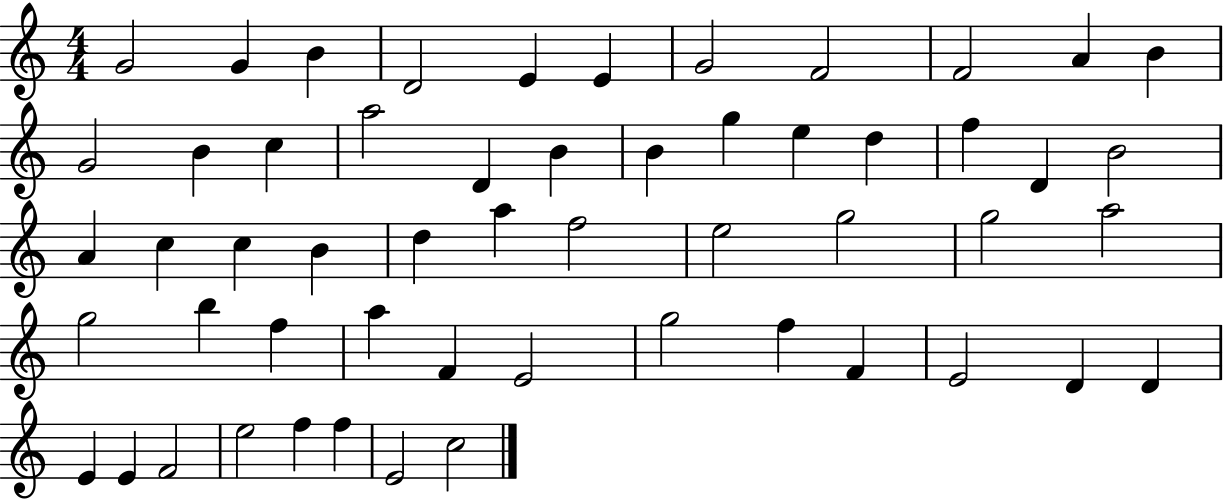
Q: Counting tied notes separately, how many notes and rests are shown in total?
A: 55